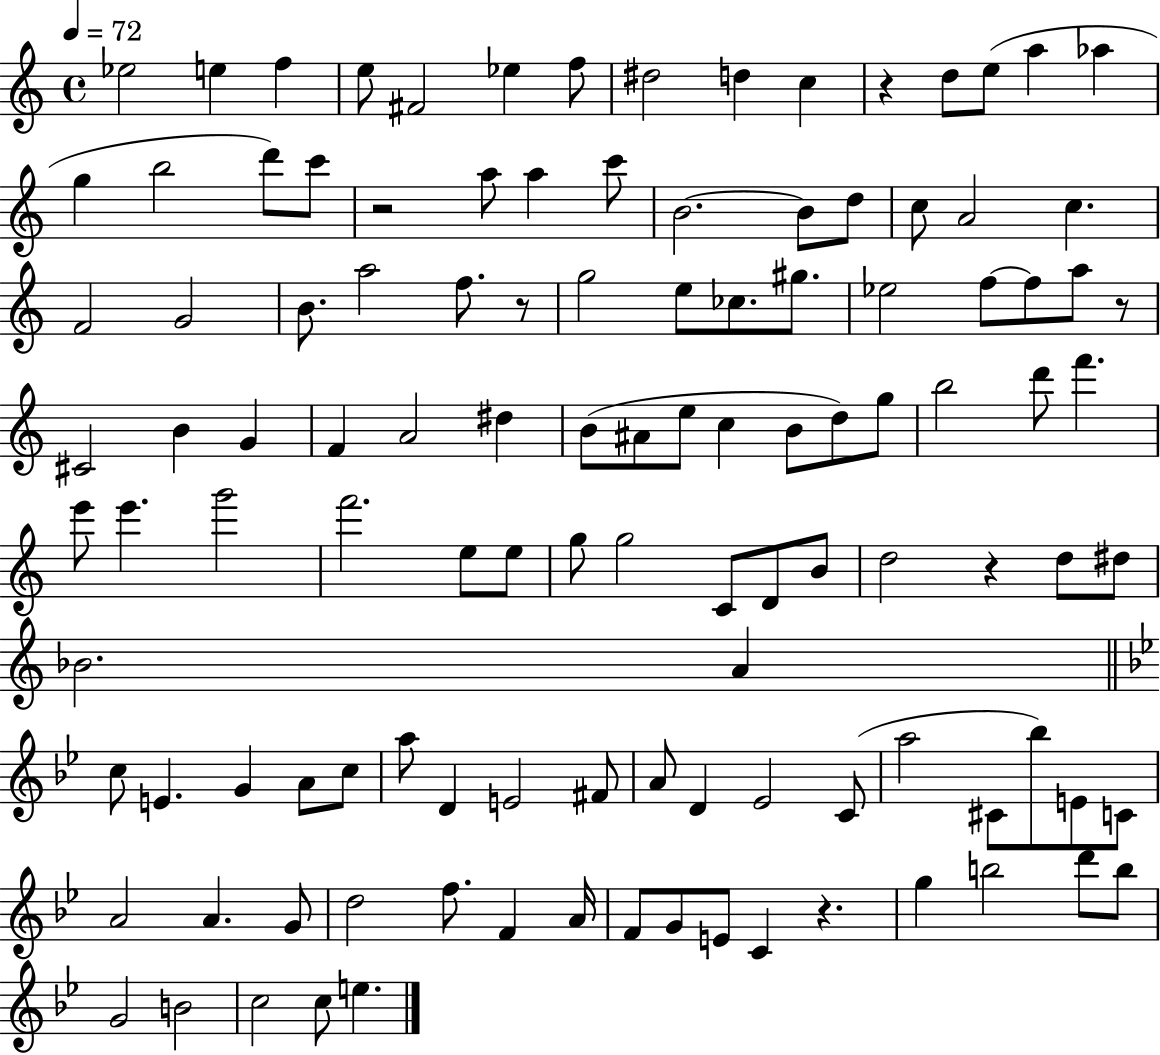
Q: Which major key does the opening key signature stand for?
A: C major